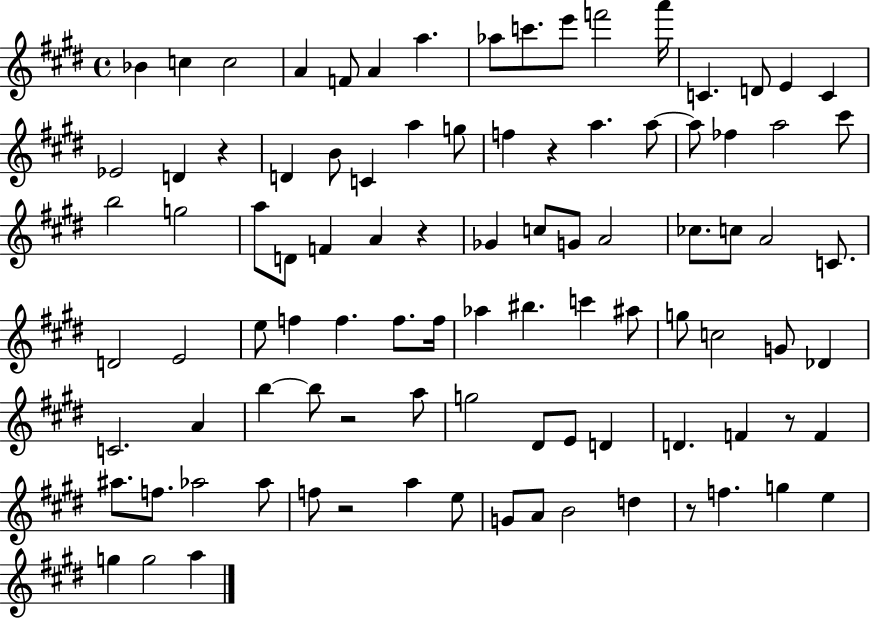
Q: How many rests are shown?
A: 7